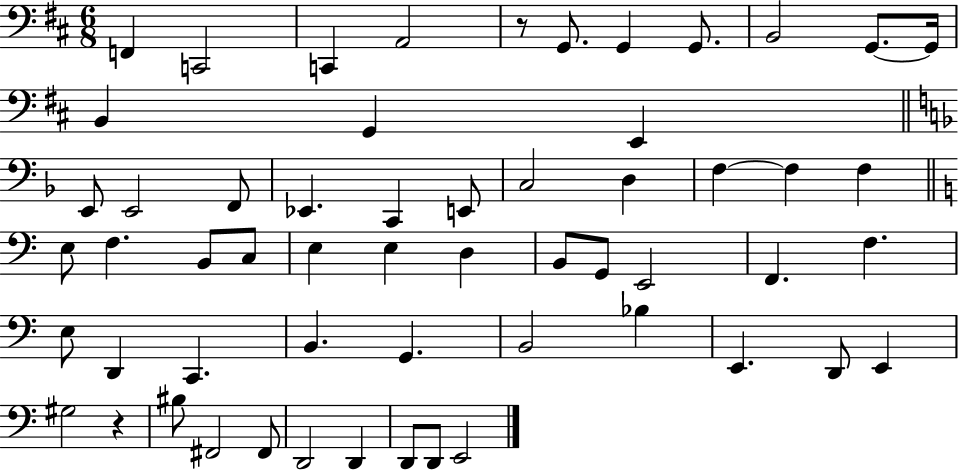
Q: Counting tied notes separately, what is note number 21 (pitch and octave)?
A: D3